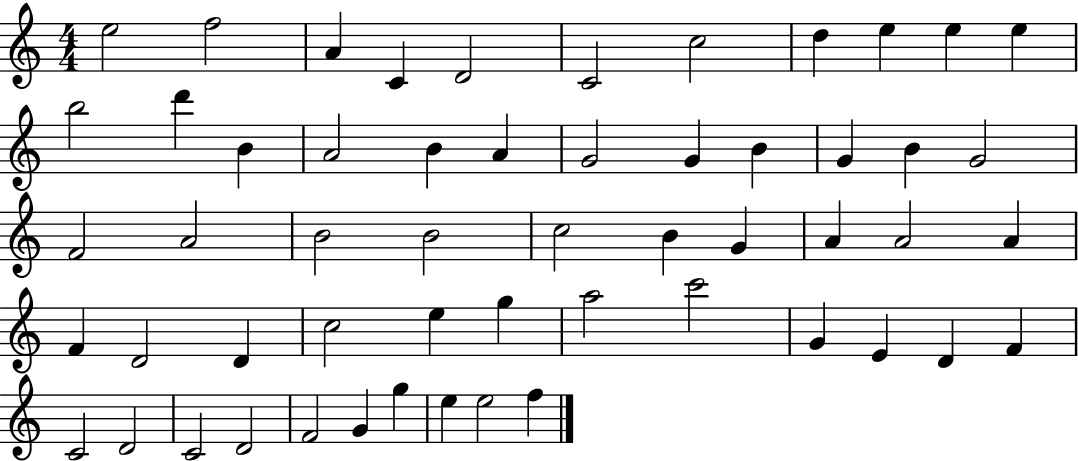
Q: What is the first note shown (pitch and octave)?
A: E5